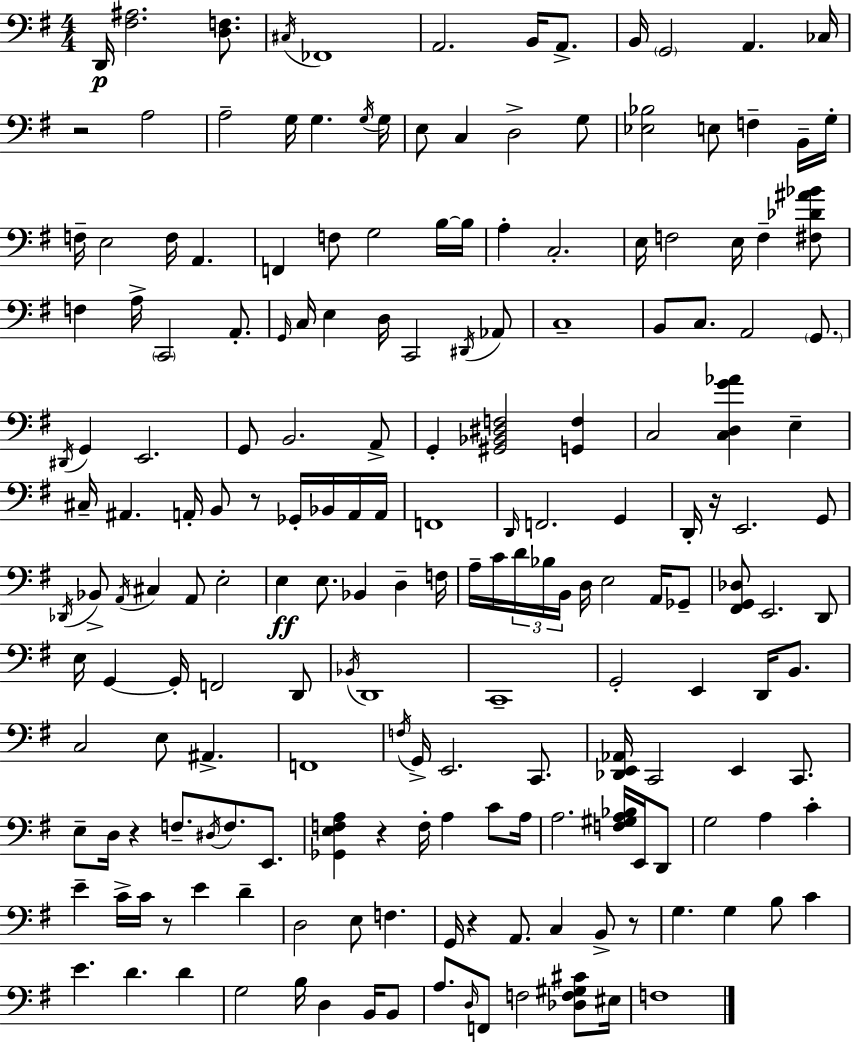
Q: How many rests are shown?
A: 8